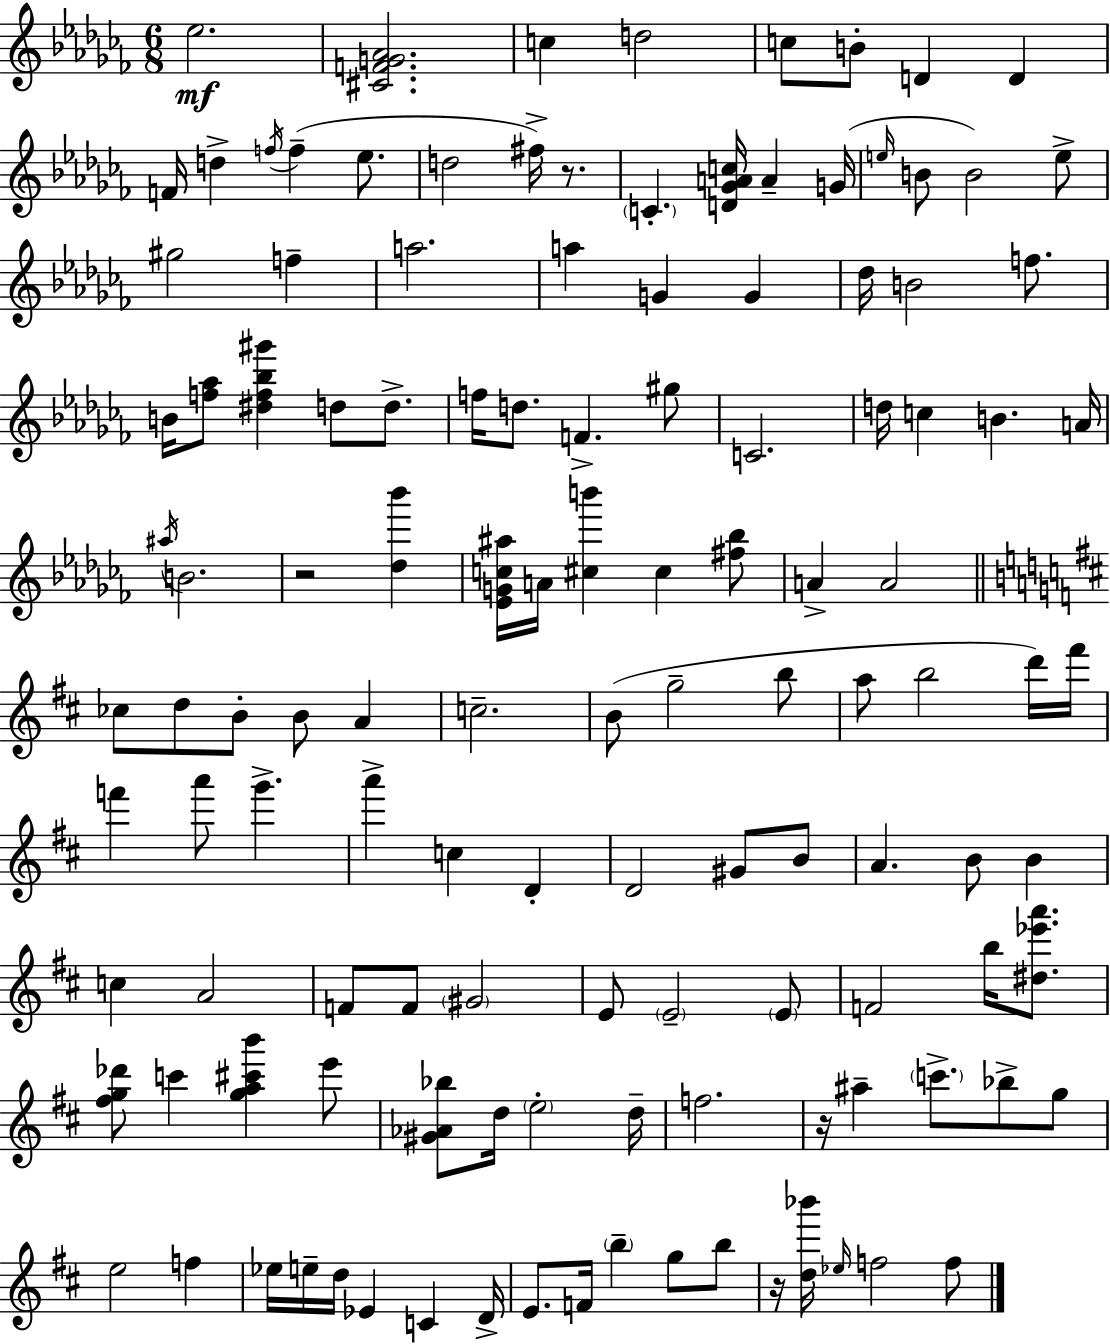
Eb5/h. [C#4,F4,G4,Ab4]/h. C5/q D5/h C5/e B4/e D4/q D4/q F4/s D5/q {F5/s} F5/q Eb5/e. D5/h F#5/s R/e. C4/q. [D4,Gb4,A4,C5]/s A4/q G4/s {E5/s} B4/e B4/h E5/e G#5/h F5/q A5/h. A5/q G4/q G4/q Db5/s B4/h F5/e. B4/s [F5,Ab5]/e [D#5,F5,Bb5,G#6]/q D5/e D5/e. F5/s D5/e. F4/q. G#5/e C4/h. D5/s C5/q B4/q. A4/s {A#5/s} B4/h. R/h [Db5,Bb6]/q [Eb4,G4,C5,A#5]/s A4/s [C#5,B6]/q C#5/q [F#5,Bb5]/e A4/q A4/h Cb5/e D5/e B4/e B4/e A4/q C5/h. B4/e G5/h B5/e A5/e B5/h D6/s F#6/s F6/q A6/e G6/q. A6/q C5/q D4/q D4/h G#4/e B4/e A4/q. B4/e B4/q C5/q A4/h F4/e F4/e G#4/h E4/e E4/h E4/e F4/h B5/s [D#5,Eb6,A6]/e. [F#5,G5,Db6]/e C6/q [G5,A5,C#6,B6]/q E6/e [G#4,Ab4,Bb5]/e D5/s E5/h D5/s F5/h. R/s A#5/q C6/e. Bb5/e G5/e E5/h F5/q Eb5/s E5/s D5/s Eb4/q C4/q D4/s E4/e. F4/s B5/q G5/e B5/e R/s [D5,Bb6]/s {Eb5/s} F5/h F5/e